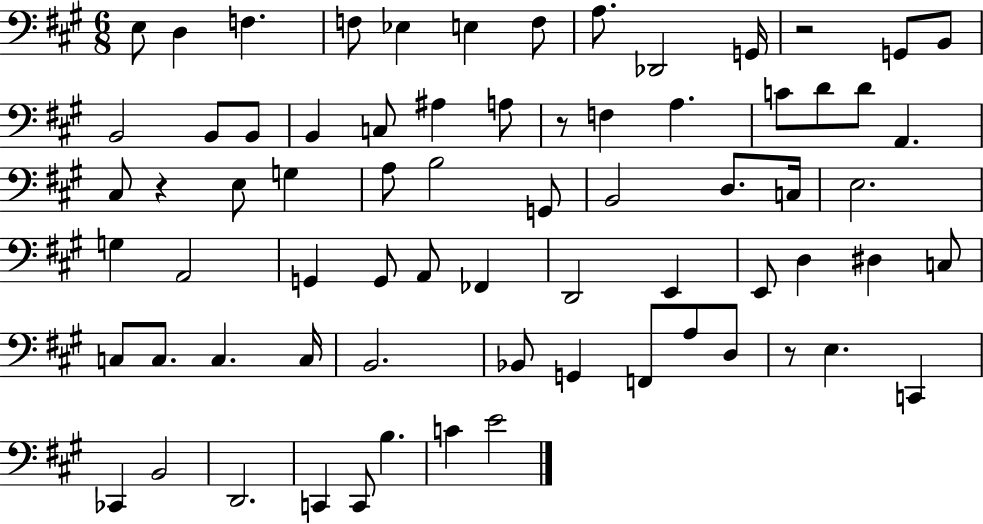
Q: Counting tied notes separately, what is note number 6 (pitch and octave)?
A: E3